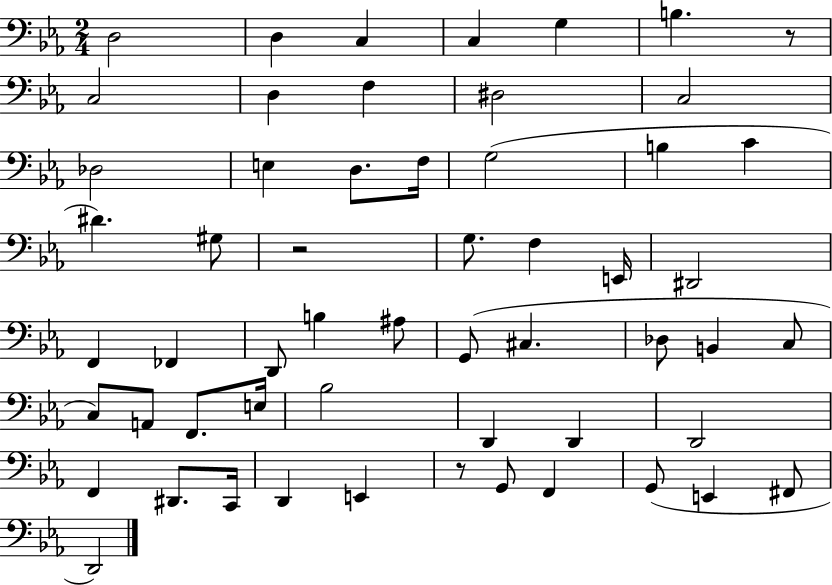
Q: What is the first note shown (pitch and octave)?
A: D3